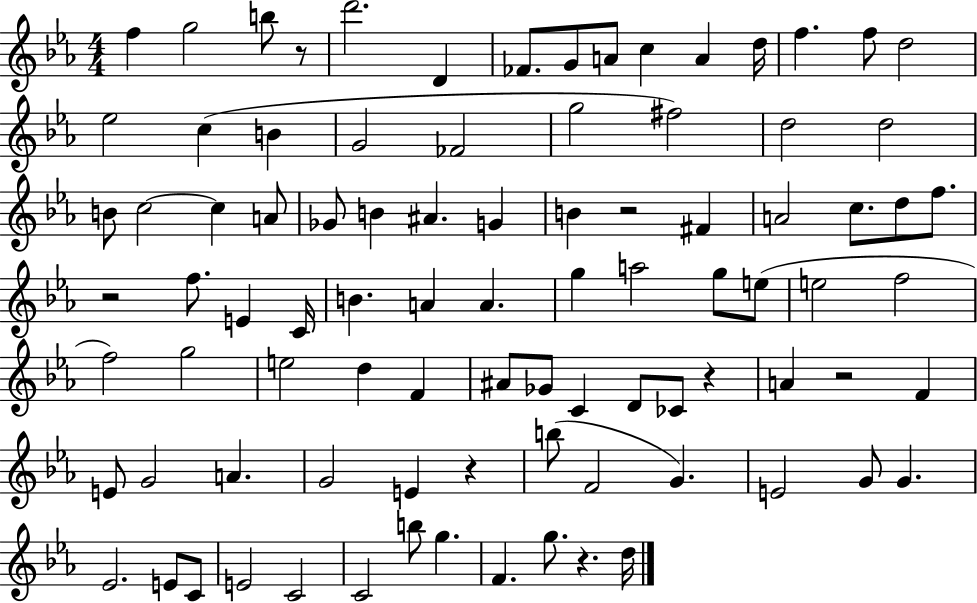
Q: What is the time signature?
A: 4/4